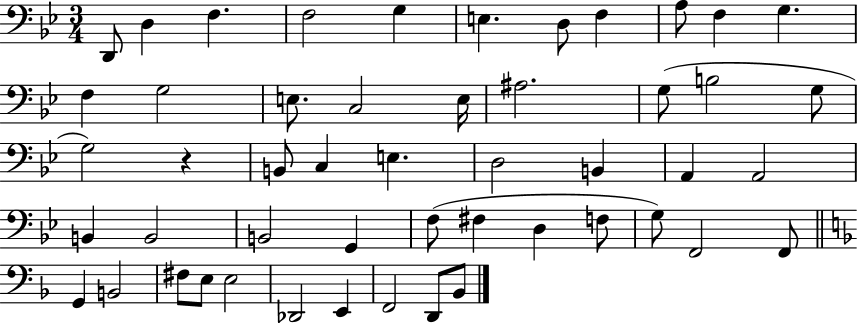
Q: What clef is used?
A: bass